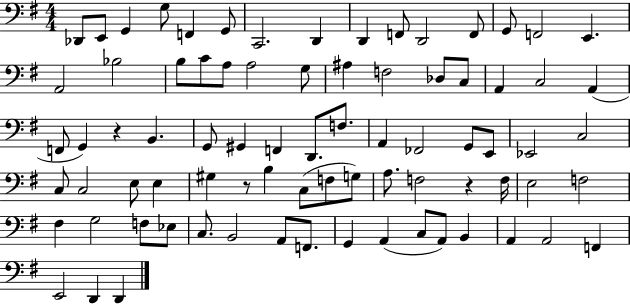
{
  \clef bass
  \numericTimeSignature
  \time 4/4
  \key g \major
  des,8 e,8 g,4 g8 f,4 g,8 | c,2. d,4 | d,4 f,8 d,2 f,8 | g,8 f,2 e,4. | \break a,2 bes2 | b8 c'8 a8 a2 g8 | ais4 f2 des8 c8 | a,4 c2 a,4( | \break f,8 g,4) r4 b,4. | g,8 gis,4 f,4 d,8. f8. | a,4 fes,2 g,8 e,8 | ees,2 c2 | \break c8 c2 e8 e4 | gis4 r8 b4 c8( f8 g8) | a8. f2 r4 f16 | e2 f2 | \break fis4 g2 f8 ees8 | c8. b,2 a,8 f,8. | g,4 a,4( c8 a,8) b,4 | a,4 a,2 f,4 | \break e,2 d,4 d,4 | \bar "|."
}